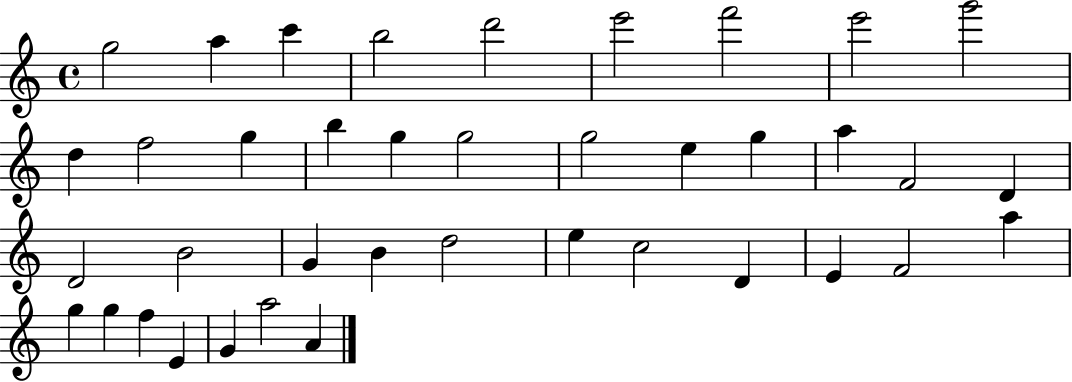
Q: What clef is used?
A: treble